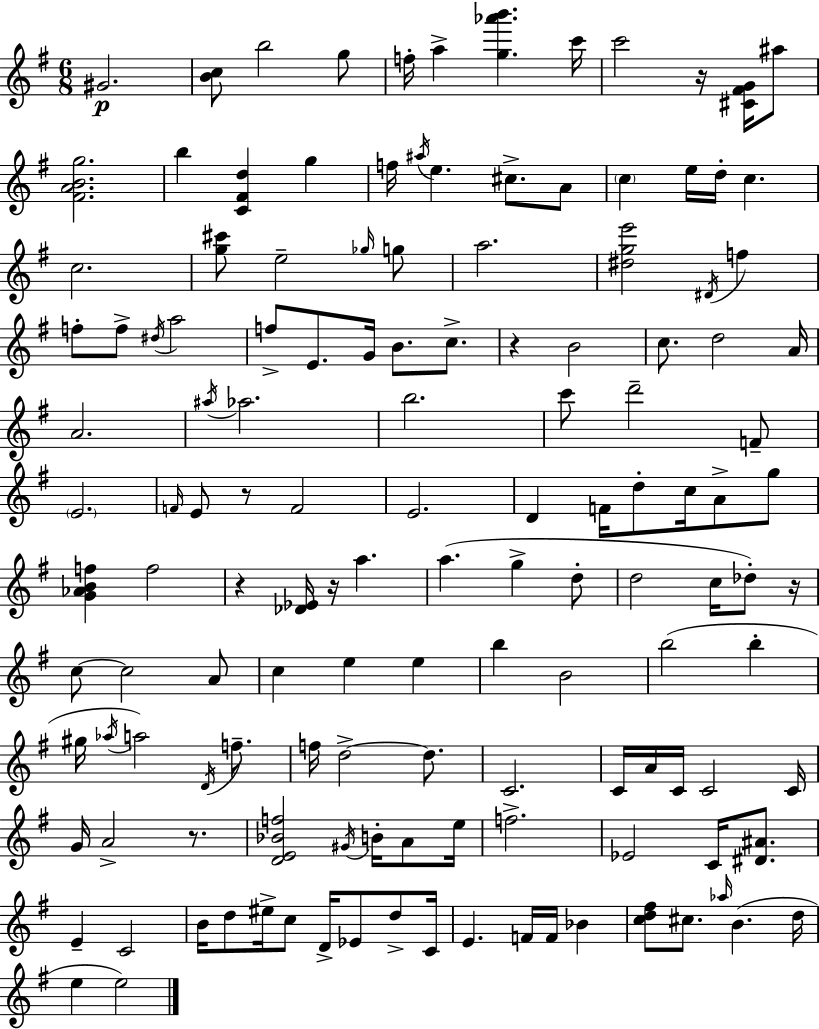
{
  \clef treble
  \numericTimeSignature
  \time 6/8
  \key e \minor
  gis'2.\p | <b' c''>8 b''2 g''8 | f''16-. a''4-> <g'' aes''' b'''>4. c'''16 | c'''2 r16 <cis' fis' g'>16 ais''8 | \break <fis' a' b' g''>2. | b''4 <c' fis' d''>4 g''4 | f''16 \acciaccatura { ais''16 } e''4. cis''8.-> a'8 | \parenthesize c''4 e''16 d''16-. c''4. | \break c''2. | <g'' cis'''>8 e''2-- \grace { ges''16 } g''8 | a''2. | <dis'' g'' e'''>2 \acciaccatura { dis'16 } f''4 | \break f''8-. f''8-> \acciaccatura { dis''16 } a''2 | f''8-> e'8. g'16 b'8. c''8.-> | r4 b'2 | c''8. d''2 a'16 | \break a'2. | \acciaccatura { ais''16 } aes''2. | b''2. | c'''8 d'''2-- f'8-- | \break \parenthesize e'2. | \grace { f'16 } e'8 r8 f'2 | e'2. | d'4 f'16 d''8-. c''16 a'8-> g''8 | \break <g' aes' b' f''>4 f''2 | r4 <des' ees'>16 r16 a''4. | a''4.( g''4-> d''8-. | d''2 c''16 des''8-.) r16 | \break c''8~ c''2 a'8 | c''4 e''4 e''4 | b''4 b'2 | b''2( b''4-. | \break gis''16 \acciaccatura { aes''16 } a''2) \acciaccatura { d'16 } f''8.-- | f''16 d''2->~ d''8. | c'2. | c'16 a'16 c'16 c'2 c'16 | \break g'16 a'2-> r8. | <d' e' bes' f''>2 \acciaccatura { gis'16 } b'16-. a'8 e''16 | f''2.-> | ees'2 c'16 <dis' ais'>8. | \break e'4-- c'2 | b'16 d''8 eis''16-> c''8 d'16-> ees'8 d''8-> c'16 | e'4. f'16 f'16 bes'4 | <c'' d'' fis''>8 cis''8. \grace { aes''16 } b'4.( d''16 | \break e''4 e''2) | \bar "|."
}